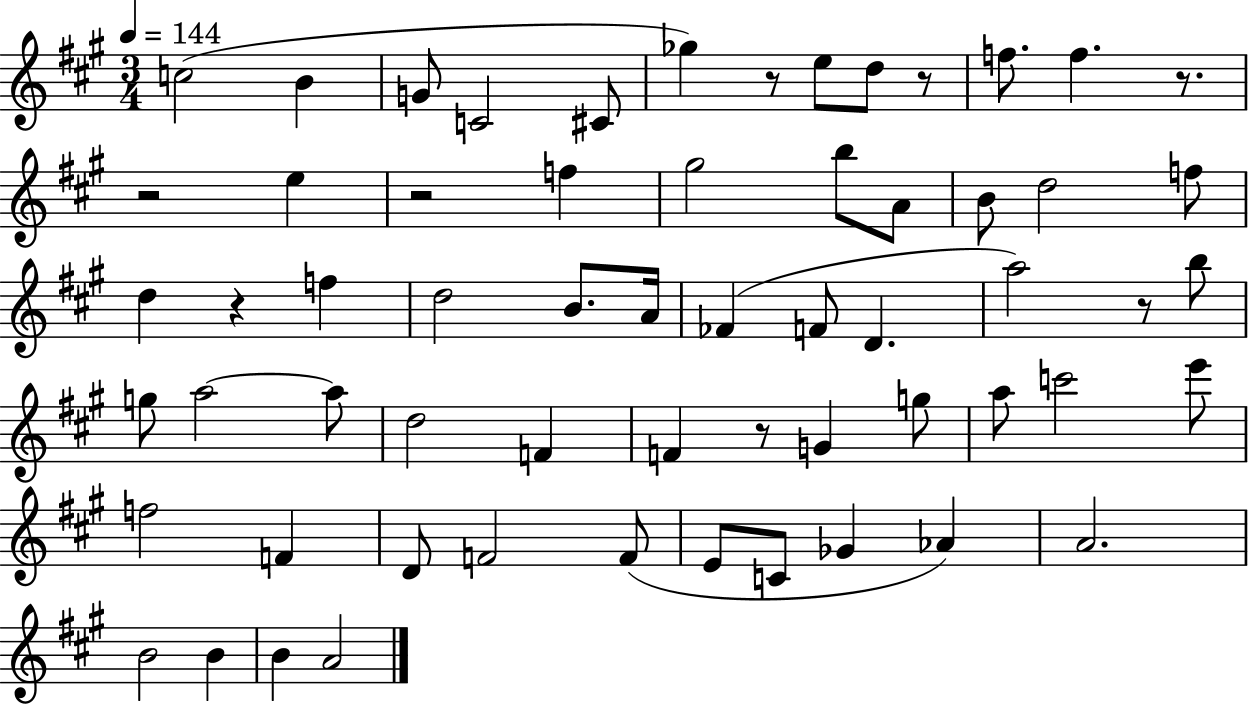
C5/h B4/q G4/e C4/h C#4/e Gb5/q R/e E5/e D5/e R/e F5/e. F5/q. R/e. R/h E5/q R/h F5/q G#5/h B5/e A4/e B4/e D5/h F5/e D5/q R/q F5/q D5/h B4/e. A4/s Fb4/q F4/e D4/q. A5/h R/e B5/e G5/e A5/h A5/e D5/h F4/q F4/q R/e G4/q G5/e A5/e C6/h E6/e F5/h F4/q D4/e F4/h F4/e E4/e C4/e Gb4/q Ab4/q A4/h. B4/h B4/q B4/q A4/h